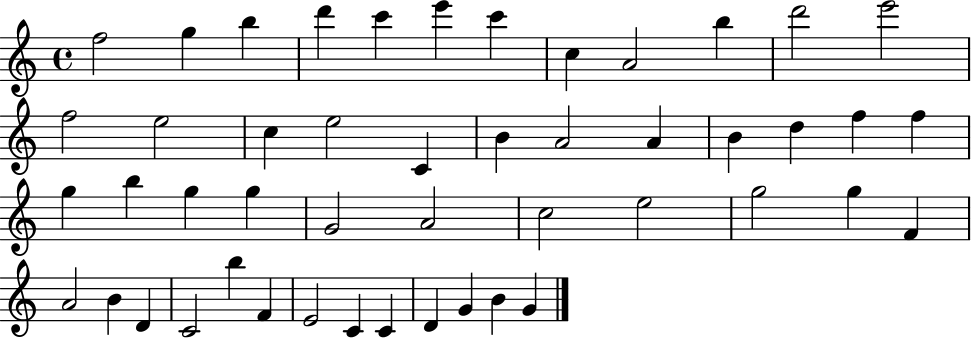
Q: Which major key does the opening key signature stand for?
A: C major